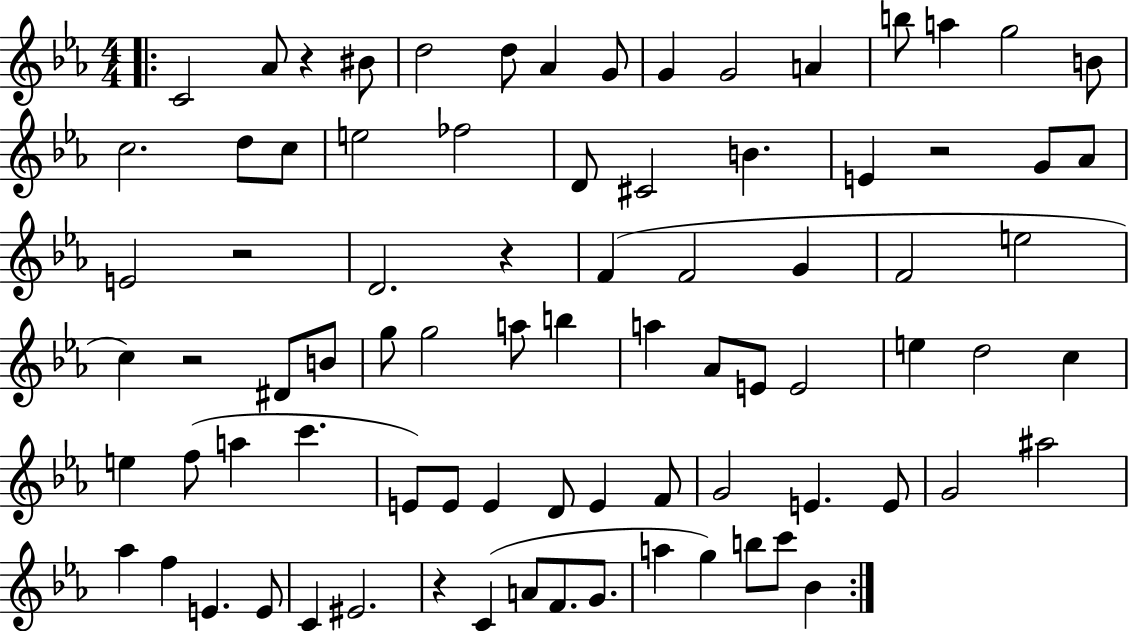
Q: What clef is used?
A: treble